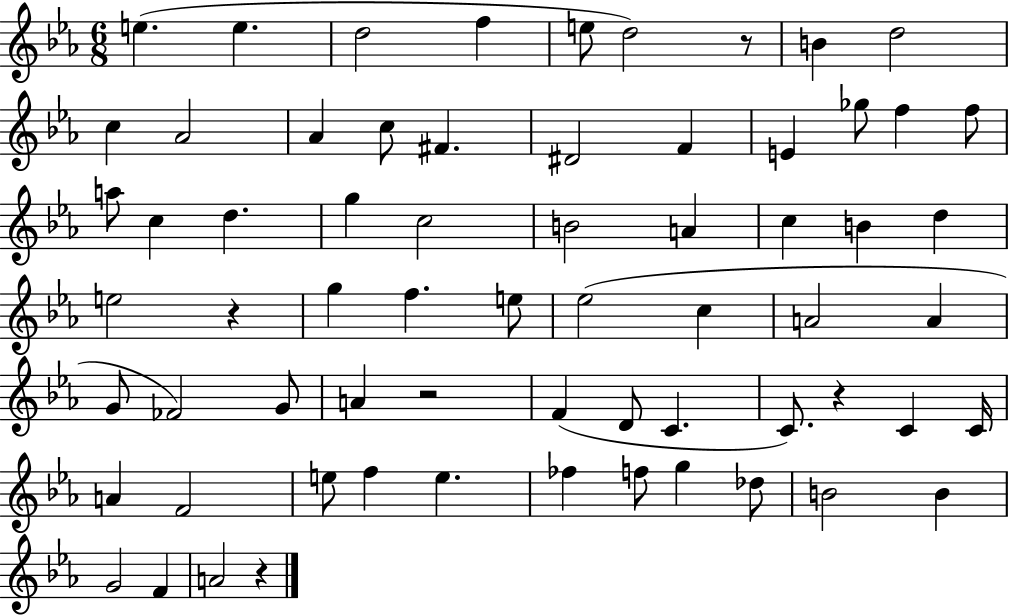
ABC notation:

X:1
T:
M:6/8
L:1/8
K:Eb
(=e3 =e3 | d4 f2 | =e d4) z | =B2 d4 |
c2 A4 | A2 c ^F3 | ^D4 F2 | =E2 _g f2 f |
=a c2 d3 | g2 c4 | =B4 =A2 | c2 =B2 d2 |
=e4 z2 | g2 f3 =e | (e4 c2 | =A4 =A2 |
G _F4) G | =A2 z4 | (F2 D C3 | C3/2) z2 C2 C/2 |
=A2 F4 | =e f2 =e3 | _f2 =f g2 _d | =B4 =B2 |
G4 F2 | =A4 z2 |]